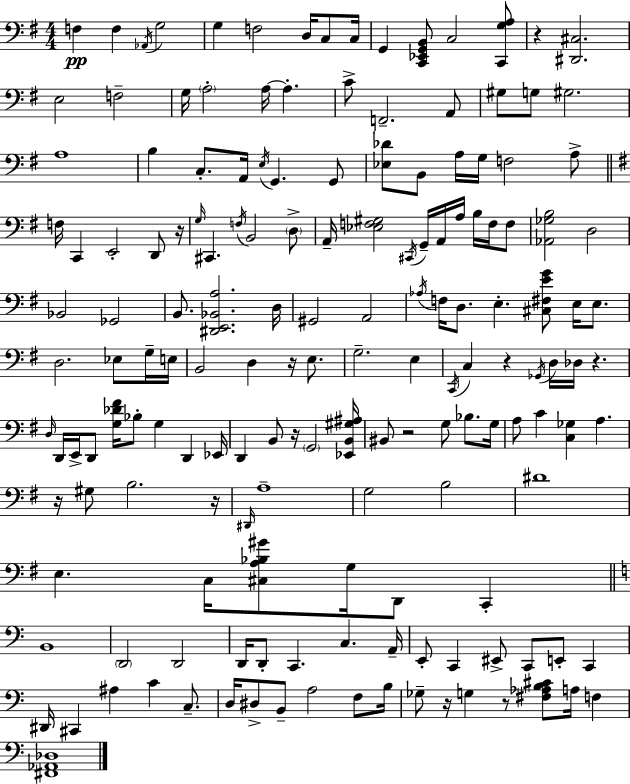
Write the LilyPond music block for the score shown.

{
  \clef bass
  \numericTimeSignature
  \time 4/4
  \key g \major
  f4\pp f4 \acciaccatura { aes,16 } g2 | g4 f2 d16 c8 c16 | g,4 <c, ees, g, b,>8 c2 <c, g a>8 | r4 <dis, cis>2. | \break e2 f2-- | g16 \parenthesize a2-. a16~ a4.-. | c'8-> f,2.-- a,8 | gis8 g8 gis2. | \break a1 | b4 c8.-. a,16 \acciaccatura { e16 } g,4. g,8 | <ees des'>8 b,8 a16 g16 f2 a8-> | \bar "||" \break \key e \minor f16 c,4 e,2-. d,8 r16 | \grace { g16 } cis,4. \acciaccatura { f16 } b,2 \parenthesize d8-> | a,16-- <ees f gis>2 \acciaccatura { cis,16 } g,16-- a,16 a16 b16 f16 f8 | <aes, ges b>2 d2 | \break bes,2 ges,2 | b,8. <dis, e, bes, a>2. d16 | gis,2 a,2 | \acciaccatura { aes16 } f16 d8. e4.-. <cis fis e' g'>8 e16 e8. | \break d2. ees8 g16-- e16 | b,2 d4 r16 e8. | g2.-- e4 | \acciaccatura { c,16 } c4 r4 \acciaccatura { ges,16 } d16 des16 r4. | \break \grace { d16 } d,16 e,16-> d,8 <g des' fis'>16 bes8-. g4 d,4 ees,16 | d,4 b,8 r16 \parenthesize g,2 <ees, b, gis ais>16 | bis,8 r2 g8 bes8. g16 | a8 c'4 <c ges>4 a4. | \break r16 gis8 b2. r16 | \grace { dis,16 } a1-- | g2 b2 | dis'1 | \break e4. c16 <cis a bes gis'>8 g16 d,8 c,4-. | \bar "||" \break \key a \minor b,1 | \parenthesize d,2 d,2 | d,16 d,8-. c,4. c4. a,16-- | e,8-. c,4 eis,8-> c,8 e,8-. c,4 | \break dis,16 cis,4 ais4 c'4 c8.-- | d16 dis8-> b,8-- a2 f8 b16 | ges8-- r16 g4 r8 <fis aes b cis'>8 a16 f4 | <fis, aes, des>1 | \break \bar "|."
}